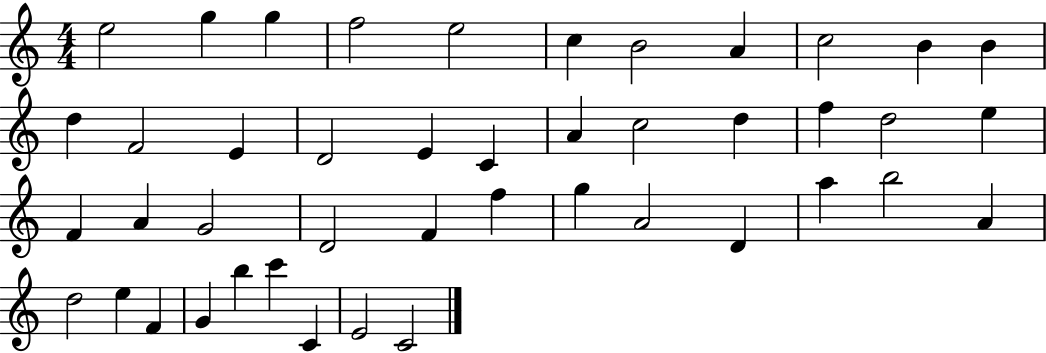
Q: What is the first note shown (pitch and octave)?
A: E5